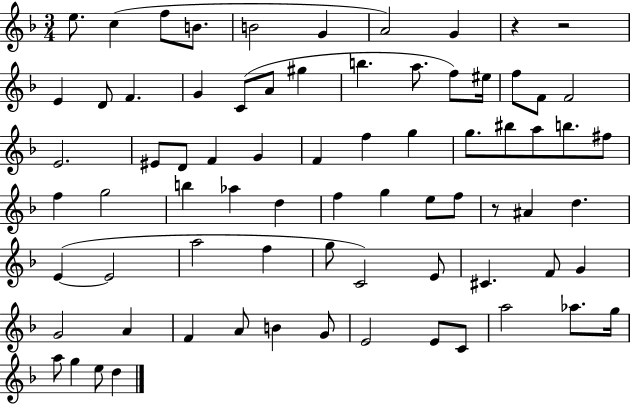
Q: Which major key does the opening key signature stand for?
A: F major